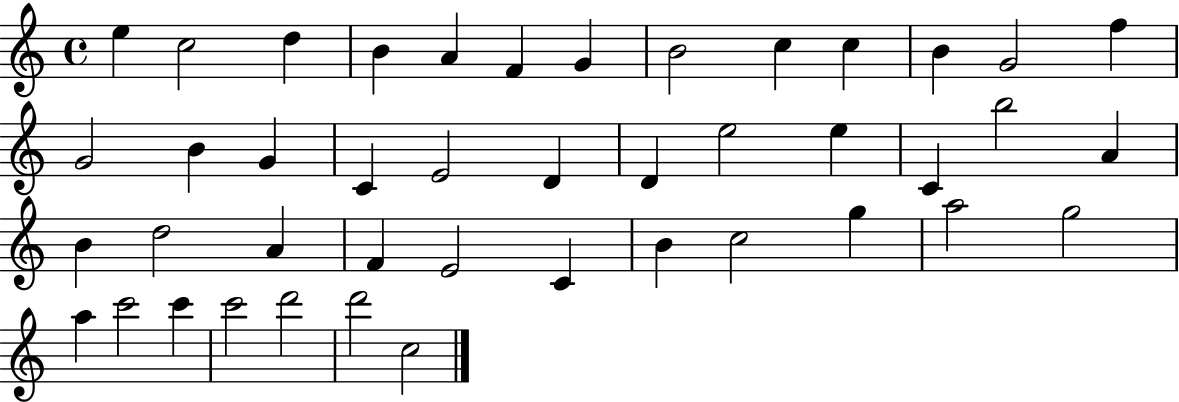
X:1
T:
M:C
L:1/8
K:C
e2 c4 d2 | B2 A2 F2 G2 | B4 c2 c2 | B2 G4 f2 |
G4 B2 G2 | C2 E4 D2 | D2 e4 e2 | C2 b4 A2 |
B2 d4 A2 | F2 E4 C2 | B2 c4 g2 | a4 g4 |
a2 c'4 c'2 | c'4 d'4 | d'4 c4 |]